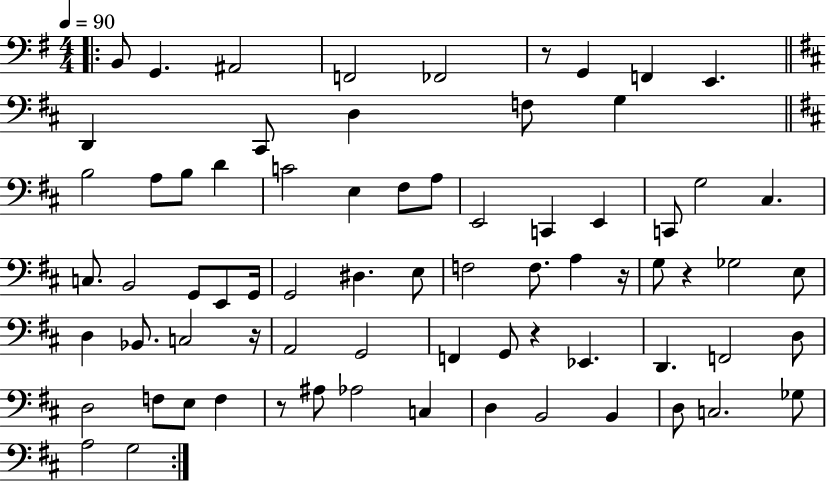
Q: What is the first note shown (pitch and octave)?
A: B2